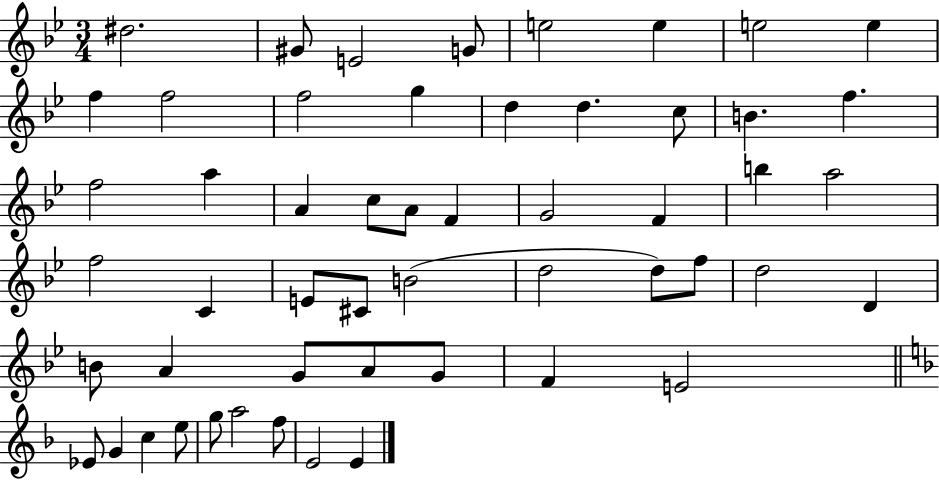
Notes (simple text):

D#5/h. G#4/e E4/h G4/e E5/h E5/q E5/h E5/q F5/q F5/h F5/h G5/q D5/q D5/q. C5/e B4/q. F5/q. F5/h A5/q A4/q C5/e A4/e F4/q G4/h F4/q B5/q A5/h F5/h C4/q E4/e C#4/e B4/h D5/h D5/e F5/e D5/h D4/q B4/e A4/q G4/e A4/e G4/e F4/q E4/h Eb4/e G4/q C5/q E5/e G5/e A5/h F5/e E4/h E4/q